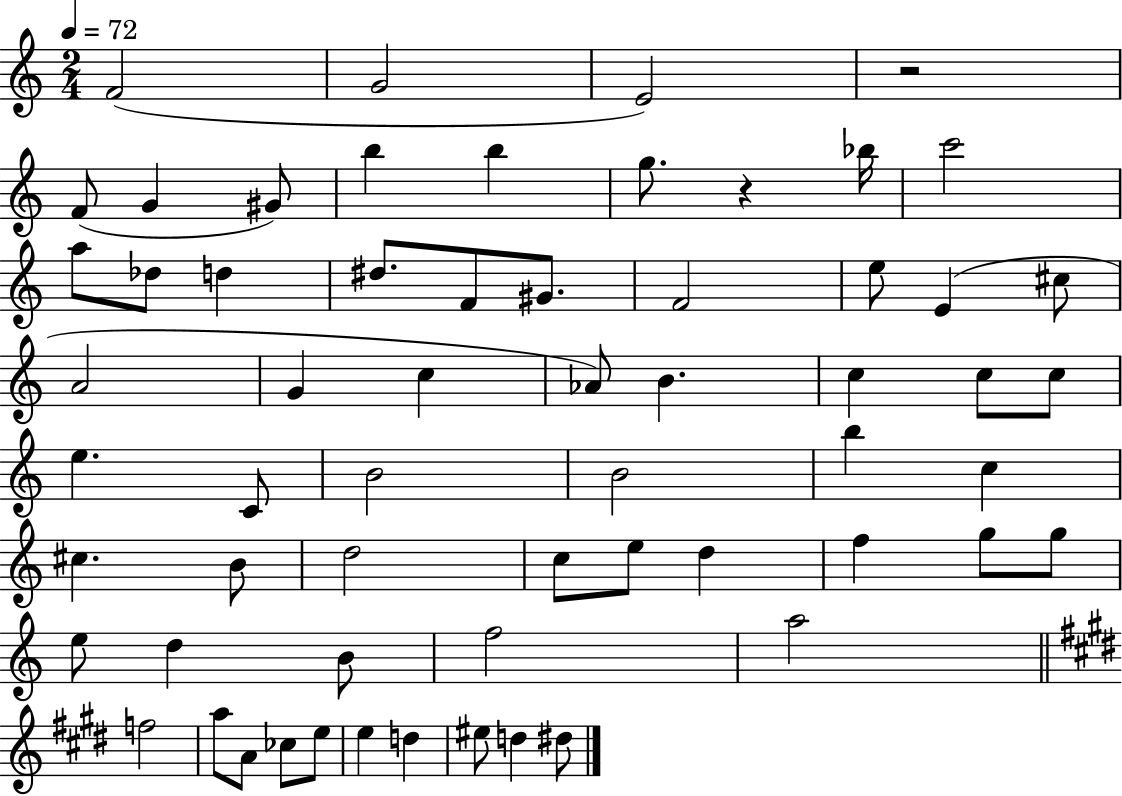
{
  \clef treble
  \numericTimeSignature
  \time 2/4
  \key c \major
  \tempo 4 = 72
  f'2( | g'2 | e'2) | r2 | \break f'8( g'4 gis'8) | b''4 b''4 | g''8. r4 bes''16 | c'''2 | \break a''8 des''8 d''4 | dis''8. f'8 gis'8. | f'2 | e''8 e'4( cis''8 | \break a'2 | g'4 c''4 | aes'8) b'4. | c''4 c''8 c''8 | \break e''4. c'8 | b'2 | b'2 | b''4 c''4 | \break cis''4. b'8 | d''2 | c''8 e''8 d''4 | f''4 g''8 g''8 | \break e''8 d''4 b'8 | f''2 | a''2 | \bar "||" \break \key e \major f''2 | a''8 a'8 ces''8 e''8 | e''4 d''4 | eis''8 d''4 dis''8 | \break \bar "|."
}